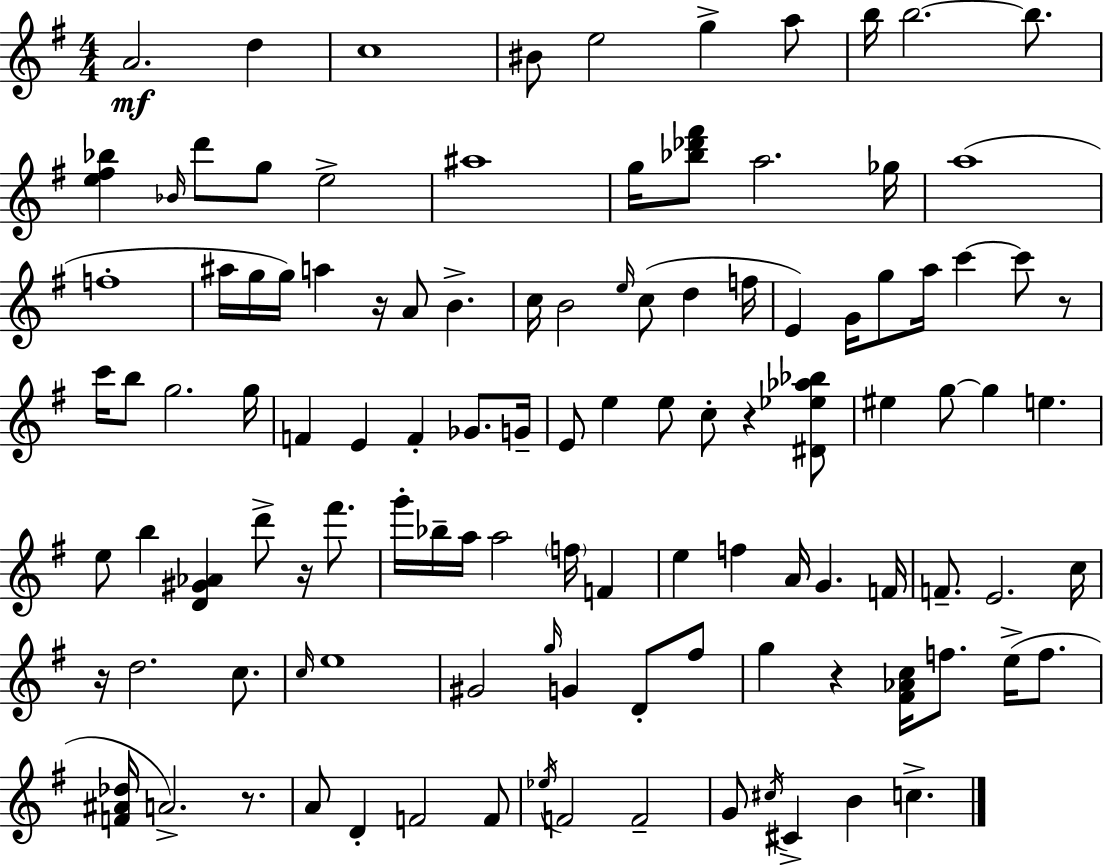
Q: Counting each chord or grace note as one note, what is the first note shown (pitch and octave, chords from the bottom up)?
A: A4